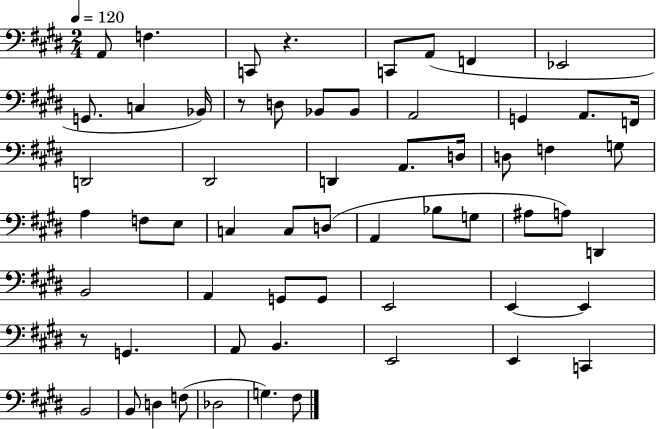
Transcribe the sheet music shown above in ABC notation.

X:1
T:
M:2/4
L:1/8
Q:1/4=120
K:E clef=bass
A,, =F,3 | =C,, z3 | =C,, (A,, =F,,2 | _E,,4 |
=G,,3/2 =C,2 _B,,/2) | z =D, _B,, _B,, | A,,4 | =G,,2 A,,3/2 =F,,/2 |
=D,,4 | D,,4 | =D,,2 A,,3/2 =D,/2 | =D, =F,2 =G, |
A,2 =F, E, | =C,2 =C, (=D, | A,,2 _B, =G, | ^A, =A,) =D,,2 |
B,,4 | A,,2 =G,, =G,, | E,,4 | E,,2- E,,2 |
z =G,,3 | A,, B,,3 | E,,4 | E,,2 =C,,2 |
B,,4 | B,, =D,2 (=F, | _D,4 | =G,3) F, |]